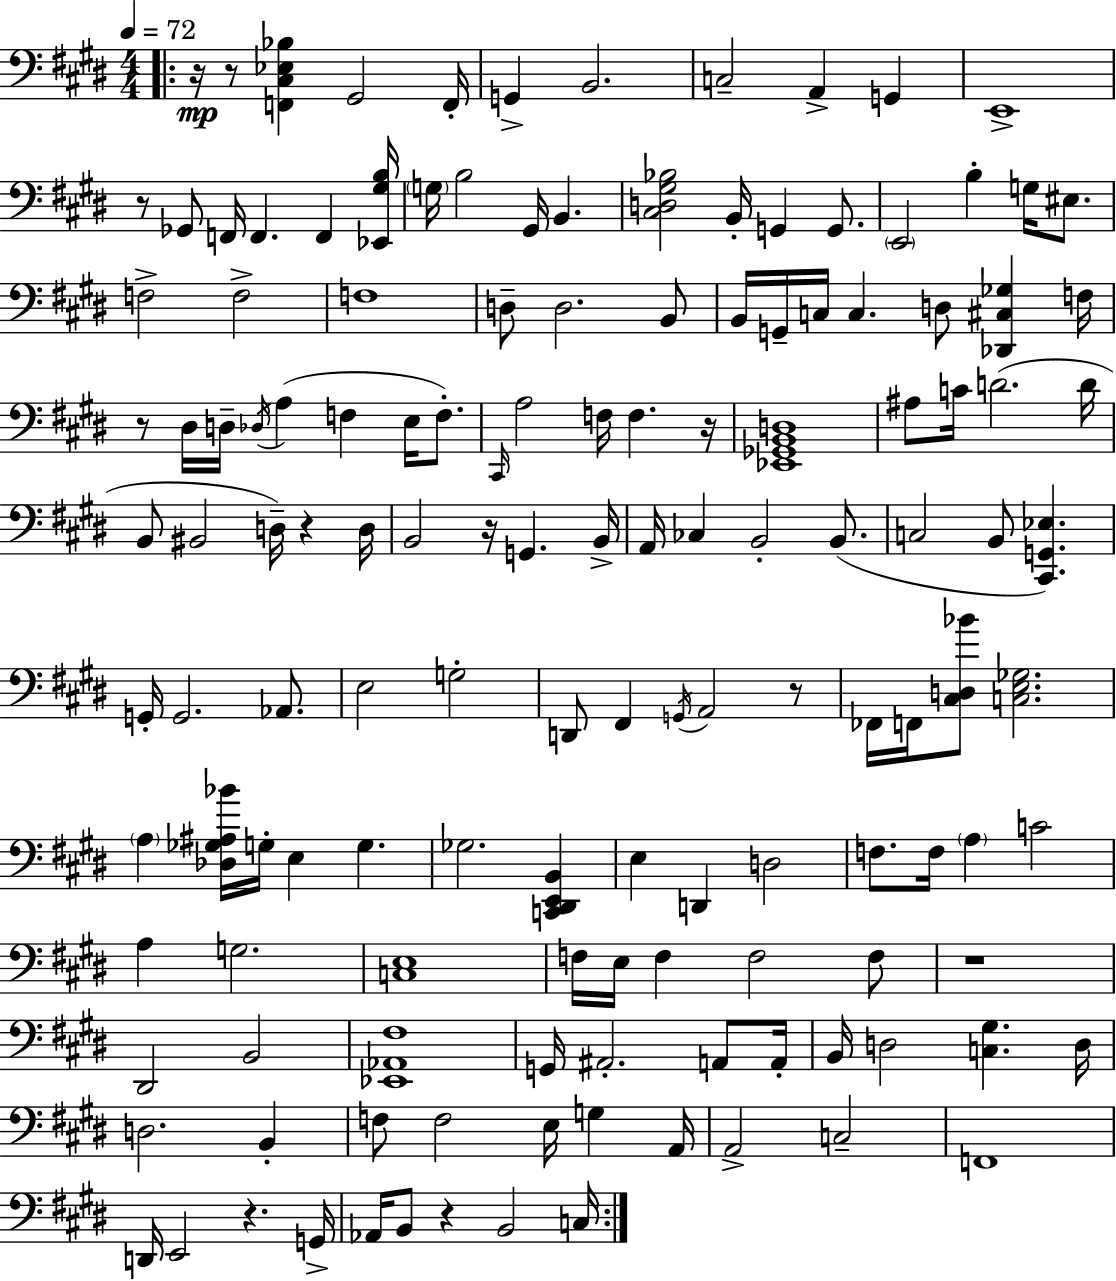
X:1
T:
M:4/4
L:1/8
Q:1/4=72
K:E clef=bass
|: !mp!z/2 z [=F,,C,_E,_B,]2 G,,4 .=F,,/2 | !accent!=G,,2 B,,6 | !tenuto!=C,4 !accent!A,,2 =G,,2 | !accent!E,,8 |
z _G,, =F,,/2 =F,,3 =F,,2 [_E,,^G,B,]/2 | =G,/2 B,4 ^G,,/2 B,,3 | [C,=D,G,_B,]4 .=B,,/2 =G,,2 =G,,3/2 | E,,4 .B,2 =G,/2 ^E,3/2 |
!accent!=F,4 !accent!=F,4 | =F,8 | !tenuto!=D, =D,6 B,, | B,,/2 !tenuto!=G,,/2 =C,/2 =C,3 =D, [_D,,^C,_G,]2 =F,/2 |
z D,/2 !tenuto!=D,/2 {/_D,/2} (A,2 =F,2 E,/2 .=F,3/2) | {C,,/2} A,4 =F,/2 =F,3 z/2 | [_E,,_G,,B,,=D,]8 | ^A, =C/2 (=D6 =D/2 |
B,, ^B,,4 !tenuto!=D,/2) z2 =D,/2 | B,,4 z/2 =G,,3 !accent!B,,/2 | A,,/2 _C,2 .B,,4 (B,,3/2 | =C,4 B,, [^C,,=G,,_E,]3) |
.=G,,/2 =G,,6 _A,,3/2 | E,4 .=G,4 | =D,, F,,2 {/=G,,/2} A,,4 z | _F,,/2 =F,,/2 [C,=D,_B] [=C,E,_G,]6 |
A,2 [_D,_G,^A,_B]/2 .=G,/2 E,2 =G,3 | _G,6 [=C,,D,,E,,B,,]2 | E,2 =D,,2 =D,4 | =F,3/2 =F,/2 A,2 =C4 |
A,2 =G,6 | [=C,E,]8 | =F,/2 E,/2 =F,2 =F,4 =F, | z8 |
D,,4 B,,4 | [_E,,_A,,F,]8 | =G,,/2 .^A,,6 =A,, .=A,,/2 | B,,/2 =D,4 [=C,G,]3 =D,/2 |
=D,6 .B,,2 | =F, =F,4 E,/2 =G,2 A,,/2 | !accent!A,,4 !tenuto!=C,4 | =F,,8 |
=D,,/2 E,,4 z3 !accent!=G,,/2 | _A,,/2 B,, z2 B,,4 =C,/2 :|